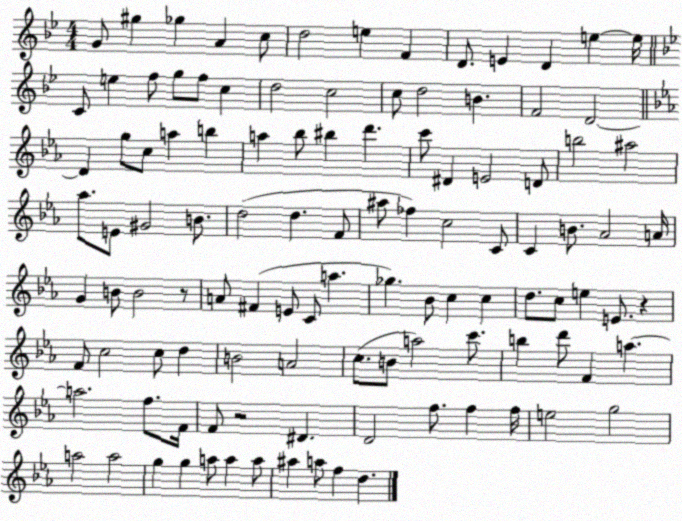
X:1
T:
M:4/4
L:1/8
K:Bb
G ^g2 _g2 A2 c | d4 =e2 F2 | D3/2 =E2 D2 =e2- =e/2 ||
K:Bb
C =e2 f g f c2 | d4 c4 | c d4 =B3 | F4 D4- ||
K:Cm
D2 g c =a2 =b2 | =a2 b ^b2 d'3 | c' ^D2 =E4 =D | =b4 ^a4 |
a3/2 =E ^G4 =B3/2 | (d4 d3 F | ^a _f2) c4 C | C2 =B3/2 A4 =A/2 |
G2 =B =B4 z | =A (^F2 =E C =a3 | _g3) B c2 c2 | d3/2 c =e2 =E3/2 z2 |
F c4 c d2 | =B4 =A4 | (c3/2 =B =a4) c'3/2 | =b2 d' F2 =a3- |
=a6 f3/2 F/2 | F z4 ^D3 | D4 f3/2 f2 f/2 | =e4 g4 |
=a4 =a4 | g2 g2 =a =a2 =a | ^a2 =a f2 d3 |]